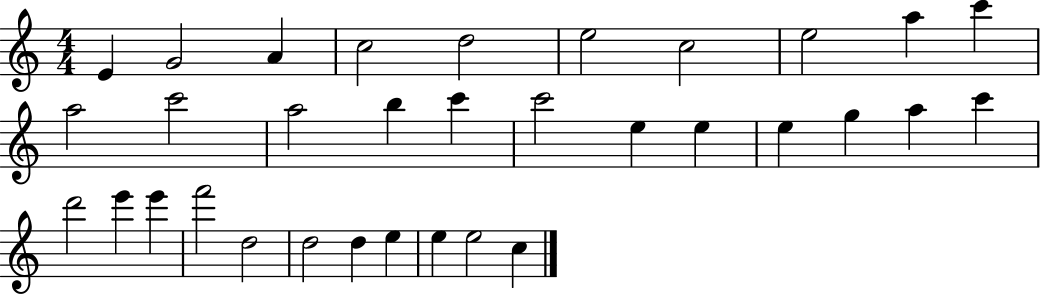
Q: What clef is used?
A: treble